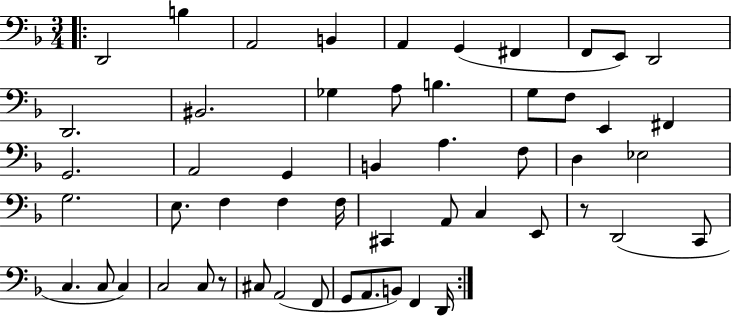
{
  \clef bass
  \numericTimeSignature
  \time 3/4
  \key f \major
  \repeat volta 2 { \bar ".|:" d,2 b4 | a,2 b,4 | a,4 g,4( fis,4 | f,8 e,8) d,2 | \break d,2. | bis,2. | ges4 a8 b4. | g8 f8 e,4 fis,4 | \break g,2. | a,2 g,4 | b,4 a4. f8 | d4 ees2 | \break g2. | e8. f4 f4 f16 | cis,4 a,8 c4 e,8 | r8 d,2( c,8 | \break c4. c8 c4) | c2 c8 r8 | cis8 a,2( f,8 | g,8 a,8. b,8) f,4 d,16 | \break }
}